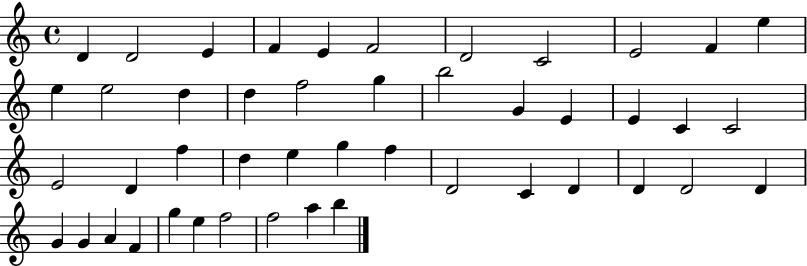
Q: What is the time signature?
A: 4/4